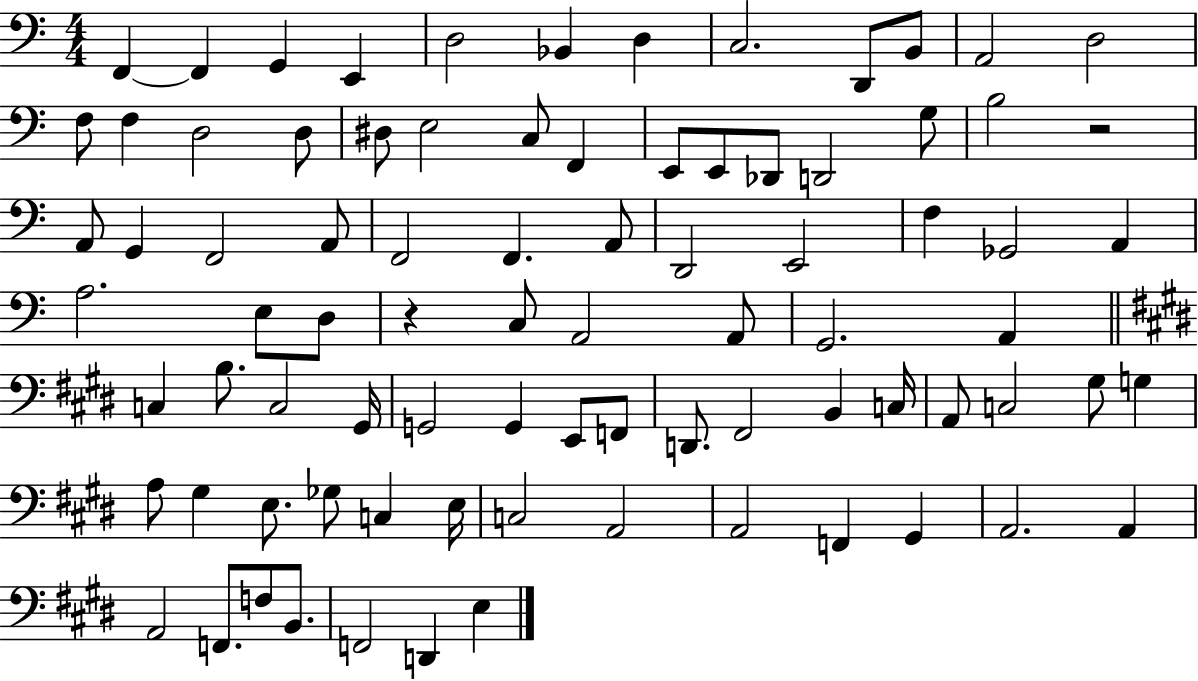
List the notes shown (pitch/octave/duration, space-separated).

F2/q F2/q G2/q E2/q D3/h Bb2/q D3/q C3/h. D2/e B2/e A2/h D3/h F3/e F3/q D3/h D3/e D#3/e E3/h C3/e F2/q E2/e E2/e Db2/e D2/h G3/e B3/h R/h A2/e G2/q F2/h A2/e F2/h F2/q. A2/e D2/h E2/h F3/q Gb2/h A2/q A3/h. E3/e D3/e R/q C3/e A2/h A2/e G2/h. A2/q C3/q B3/e. C3/h G#2/s G2/h G2/q E2/e F2/e D2/e. F#2/h B2/q C3/s A2/e C3/h G#3/e G3/q A3/e G#3/q E3/e. Gb3/e C3/q E3/s C3/h A2/h A2/h F2/q G#2/q A2/h. A2/q A2/h F2/e. F3/e B2/e. F2/h D2/q E3/q